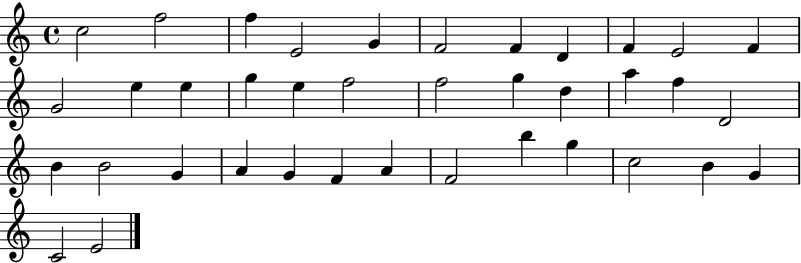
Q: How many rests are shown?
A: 0